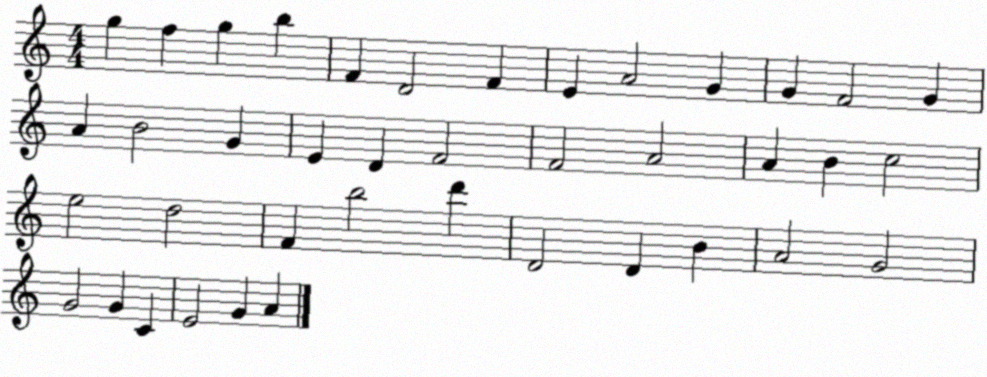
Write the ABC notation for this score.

X:1
T:
M:4/4
L:1/8
K:C
g2 f2 g2 b2 | F2 D4 F2 | E2 A4 G2 | G2 F4 G2 |
A2 B4 G2 | E2 D2 F4 | F4 A4 | A2 B2 c4 |
e4 d4 | F2 b4 d'2 | D4 D2 B2 | A4 G4 |
G4 G2 C2 | E4 G2 A2 |]